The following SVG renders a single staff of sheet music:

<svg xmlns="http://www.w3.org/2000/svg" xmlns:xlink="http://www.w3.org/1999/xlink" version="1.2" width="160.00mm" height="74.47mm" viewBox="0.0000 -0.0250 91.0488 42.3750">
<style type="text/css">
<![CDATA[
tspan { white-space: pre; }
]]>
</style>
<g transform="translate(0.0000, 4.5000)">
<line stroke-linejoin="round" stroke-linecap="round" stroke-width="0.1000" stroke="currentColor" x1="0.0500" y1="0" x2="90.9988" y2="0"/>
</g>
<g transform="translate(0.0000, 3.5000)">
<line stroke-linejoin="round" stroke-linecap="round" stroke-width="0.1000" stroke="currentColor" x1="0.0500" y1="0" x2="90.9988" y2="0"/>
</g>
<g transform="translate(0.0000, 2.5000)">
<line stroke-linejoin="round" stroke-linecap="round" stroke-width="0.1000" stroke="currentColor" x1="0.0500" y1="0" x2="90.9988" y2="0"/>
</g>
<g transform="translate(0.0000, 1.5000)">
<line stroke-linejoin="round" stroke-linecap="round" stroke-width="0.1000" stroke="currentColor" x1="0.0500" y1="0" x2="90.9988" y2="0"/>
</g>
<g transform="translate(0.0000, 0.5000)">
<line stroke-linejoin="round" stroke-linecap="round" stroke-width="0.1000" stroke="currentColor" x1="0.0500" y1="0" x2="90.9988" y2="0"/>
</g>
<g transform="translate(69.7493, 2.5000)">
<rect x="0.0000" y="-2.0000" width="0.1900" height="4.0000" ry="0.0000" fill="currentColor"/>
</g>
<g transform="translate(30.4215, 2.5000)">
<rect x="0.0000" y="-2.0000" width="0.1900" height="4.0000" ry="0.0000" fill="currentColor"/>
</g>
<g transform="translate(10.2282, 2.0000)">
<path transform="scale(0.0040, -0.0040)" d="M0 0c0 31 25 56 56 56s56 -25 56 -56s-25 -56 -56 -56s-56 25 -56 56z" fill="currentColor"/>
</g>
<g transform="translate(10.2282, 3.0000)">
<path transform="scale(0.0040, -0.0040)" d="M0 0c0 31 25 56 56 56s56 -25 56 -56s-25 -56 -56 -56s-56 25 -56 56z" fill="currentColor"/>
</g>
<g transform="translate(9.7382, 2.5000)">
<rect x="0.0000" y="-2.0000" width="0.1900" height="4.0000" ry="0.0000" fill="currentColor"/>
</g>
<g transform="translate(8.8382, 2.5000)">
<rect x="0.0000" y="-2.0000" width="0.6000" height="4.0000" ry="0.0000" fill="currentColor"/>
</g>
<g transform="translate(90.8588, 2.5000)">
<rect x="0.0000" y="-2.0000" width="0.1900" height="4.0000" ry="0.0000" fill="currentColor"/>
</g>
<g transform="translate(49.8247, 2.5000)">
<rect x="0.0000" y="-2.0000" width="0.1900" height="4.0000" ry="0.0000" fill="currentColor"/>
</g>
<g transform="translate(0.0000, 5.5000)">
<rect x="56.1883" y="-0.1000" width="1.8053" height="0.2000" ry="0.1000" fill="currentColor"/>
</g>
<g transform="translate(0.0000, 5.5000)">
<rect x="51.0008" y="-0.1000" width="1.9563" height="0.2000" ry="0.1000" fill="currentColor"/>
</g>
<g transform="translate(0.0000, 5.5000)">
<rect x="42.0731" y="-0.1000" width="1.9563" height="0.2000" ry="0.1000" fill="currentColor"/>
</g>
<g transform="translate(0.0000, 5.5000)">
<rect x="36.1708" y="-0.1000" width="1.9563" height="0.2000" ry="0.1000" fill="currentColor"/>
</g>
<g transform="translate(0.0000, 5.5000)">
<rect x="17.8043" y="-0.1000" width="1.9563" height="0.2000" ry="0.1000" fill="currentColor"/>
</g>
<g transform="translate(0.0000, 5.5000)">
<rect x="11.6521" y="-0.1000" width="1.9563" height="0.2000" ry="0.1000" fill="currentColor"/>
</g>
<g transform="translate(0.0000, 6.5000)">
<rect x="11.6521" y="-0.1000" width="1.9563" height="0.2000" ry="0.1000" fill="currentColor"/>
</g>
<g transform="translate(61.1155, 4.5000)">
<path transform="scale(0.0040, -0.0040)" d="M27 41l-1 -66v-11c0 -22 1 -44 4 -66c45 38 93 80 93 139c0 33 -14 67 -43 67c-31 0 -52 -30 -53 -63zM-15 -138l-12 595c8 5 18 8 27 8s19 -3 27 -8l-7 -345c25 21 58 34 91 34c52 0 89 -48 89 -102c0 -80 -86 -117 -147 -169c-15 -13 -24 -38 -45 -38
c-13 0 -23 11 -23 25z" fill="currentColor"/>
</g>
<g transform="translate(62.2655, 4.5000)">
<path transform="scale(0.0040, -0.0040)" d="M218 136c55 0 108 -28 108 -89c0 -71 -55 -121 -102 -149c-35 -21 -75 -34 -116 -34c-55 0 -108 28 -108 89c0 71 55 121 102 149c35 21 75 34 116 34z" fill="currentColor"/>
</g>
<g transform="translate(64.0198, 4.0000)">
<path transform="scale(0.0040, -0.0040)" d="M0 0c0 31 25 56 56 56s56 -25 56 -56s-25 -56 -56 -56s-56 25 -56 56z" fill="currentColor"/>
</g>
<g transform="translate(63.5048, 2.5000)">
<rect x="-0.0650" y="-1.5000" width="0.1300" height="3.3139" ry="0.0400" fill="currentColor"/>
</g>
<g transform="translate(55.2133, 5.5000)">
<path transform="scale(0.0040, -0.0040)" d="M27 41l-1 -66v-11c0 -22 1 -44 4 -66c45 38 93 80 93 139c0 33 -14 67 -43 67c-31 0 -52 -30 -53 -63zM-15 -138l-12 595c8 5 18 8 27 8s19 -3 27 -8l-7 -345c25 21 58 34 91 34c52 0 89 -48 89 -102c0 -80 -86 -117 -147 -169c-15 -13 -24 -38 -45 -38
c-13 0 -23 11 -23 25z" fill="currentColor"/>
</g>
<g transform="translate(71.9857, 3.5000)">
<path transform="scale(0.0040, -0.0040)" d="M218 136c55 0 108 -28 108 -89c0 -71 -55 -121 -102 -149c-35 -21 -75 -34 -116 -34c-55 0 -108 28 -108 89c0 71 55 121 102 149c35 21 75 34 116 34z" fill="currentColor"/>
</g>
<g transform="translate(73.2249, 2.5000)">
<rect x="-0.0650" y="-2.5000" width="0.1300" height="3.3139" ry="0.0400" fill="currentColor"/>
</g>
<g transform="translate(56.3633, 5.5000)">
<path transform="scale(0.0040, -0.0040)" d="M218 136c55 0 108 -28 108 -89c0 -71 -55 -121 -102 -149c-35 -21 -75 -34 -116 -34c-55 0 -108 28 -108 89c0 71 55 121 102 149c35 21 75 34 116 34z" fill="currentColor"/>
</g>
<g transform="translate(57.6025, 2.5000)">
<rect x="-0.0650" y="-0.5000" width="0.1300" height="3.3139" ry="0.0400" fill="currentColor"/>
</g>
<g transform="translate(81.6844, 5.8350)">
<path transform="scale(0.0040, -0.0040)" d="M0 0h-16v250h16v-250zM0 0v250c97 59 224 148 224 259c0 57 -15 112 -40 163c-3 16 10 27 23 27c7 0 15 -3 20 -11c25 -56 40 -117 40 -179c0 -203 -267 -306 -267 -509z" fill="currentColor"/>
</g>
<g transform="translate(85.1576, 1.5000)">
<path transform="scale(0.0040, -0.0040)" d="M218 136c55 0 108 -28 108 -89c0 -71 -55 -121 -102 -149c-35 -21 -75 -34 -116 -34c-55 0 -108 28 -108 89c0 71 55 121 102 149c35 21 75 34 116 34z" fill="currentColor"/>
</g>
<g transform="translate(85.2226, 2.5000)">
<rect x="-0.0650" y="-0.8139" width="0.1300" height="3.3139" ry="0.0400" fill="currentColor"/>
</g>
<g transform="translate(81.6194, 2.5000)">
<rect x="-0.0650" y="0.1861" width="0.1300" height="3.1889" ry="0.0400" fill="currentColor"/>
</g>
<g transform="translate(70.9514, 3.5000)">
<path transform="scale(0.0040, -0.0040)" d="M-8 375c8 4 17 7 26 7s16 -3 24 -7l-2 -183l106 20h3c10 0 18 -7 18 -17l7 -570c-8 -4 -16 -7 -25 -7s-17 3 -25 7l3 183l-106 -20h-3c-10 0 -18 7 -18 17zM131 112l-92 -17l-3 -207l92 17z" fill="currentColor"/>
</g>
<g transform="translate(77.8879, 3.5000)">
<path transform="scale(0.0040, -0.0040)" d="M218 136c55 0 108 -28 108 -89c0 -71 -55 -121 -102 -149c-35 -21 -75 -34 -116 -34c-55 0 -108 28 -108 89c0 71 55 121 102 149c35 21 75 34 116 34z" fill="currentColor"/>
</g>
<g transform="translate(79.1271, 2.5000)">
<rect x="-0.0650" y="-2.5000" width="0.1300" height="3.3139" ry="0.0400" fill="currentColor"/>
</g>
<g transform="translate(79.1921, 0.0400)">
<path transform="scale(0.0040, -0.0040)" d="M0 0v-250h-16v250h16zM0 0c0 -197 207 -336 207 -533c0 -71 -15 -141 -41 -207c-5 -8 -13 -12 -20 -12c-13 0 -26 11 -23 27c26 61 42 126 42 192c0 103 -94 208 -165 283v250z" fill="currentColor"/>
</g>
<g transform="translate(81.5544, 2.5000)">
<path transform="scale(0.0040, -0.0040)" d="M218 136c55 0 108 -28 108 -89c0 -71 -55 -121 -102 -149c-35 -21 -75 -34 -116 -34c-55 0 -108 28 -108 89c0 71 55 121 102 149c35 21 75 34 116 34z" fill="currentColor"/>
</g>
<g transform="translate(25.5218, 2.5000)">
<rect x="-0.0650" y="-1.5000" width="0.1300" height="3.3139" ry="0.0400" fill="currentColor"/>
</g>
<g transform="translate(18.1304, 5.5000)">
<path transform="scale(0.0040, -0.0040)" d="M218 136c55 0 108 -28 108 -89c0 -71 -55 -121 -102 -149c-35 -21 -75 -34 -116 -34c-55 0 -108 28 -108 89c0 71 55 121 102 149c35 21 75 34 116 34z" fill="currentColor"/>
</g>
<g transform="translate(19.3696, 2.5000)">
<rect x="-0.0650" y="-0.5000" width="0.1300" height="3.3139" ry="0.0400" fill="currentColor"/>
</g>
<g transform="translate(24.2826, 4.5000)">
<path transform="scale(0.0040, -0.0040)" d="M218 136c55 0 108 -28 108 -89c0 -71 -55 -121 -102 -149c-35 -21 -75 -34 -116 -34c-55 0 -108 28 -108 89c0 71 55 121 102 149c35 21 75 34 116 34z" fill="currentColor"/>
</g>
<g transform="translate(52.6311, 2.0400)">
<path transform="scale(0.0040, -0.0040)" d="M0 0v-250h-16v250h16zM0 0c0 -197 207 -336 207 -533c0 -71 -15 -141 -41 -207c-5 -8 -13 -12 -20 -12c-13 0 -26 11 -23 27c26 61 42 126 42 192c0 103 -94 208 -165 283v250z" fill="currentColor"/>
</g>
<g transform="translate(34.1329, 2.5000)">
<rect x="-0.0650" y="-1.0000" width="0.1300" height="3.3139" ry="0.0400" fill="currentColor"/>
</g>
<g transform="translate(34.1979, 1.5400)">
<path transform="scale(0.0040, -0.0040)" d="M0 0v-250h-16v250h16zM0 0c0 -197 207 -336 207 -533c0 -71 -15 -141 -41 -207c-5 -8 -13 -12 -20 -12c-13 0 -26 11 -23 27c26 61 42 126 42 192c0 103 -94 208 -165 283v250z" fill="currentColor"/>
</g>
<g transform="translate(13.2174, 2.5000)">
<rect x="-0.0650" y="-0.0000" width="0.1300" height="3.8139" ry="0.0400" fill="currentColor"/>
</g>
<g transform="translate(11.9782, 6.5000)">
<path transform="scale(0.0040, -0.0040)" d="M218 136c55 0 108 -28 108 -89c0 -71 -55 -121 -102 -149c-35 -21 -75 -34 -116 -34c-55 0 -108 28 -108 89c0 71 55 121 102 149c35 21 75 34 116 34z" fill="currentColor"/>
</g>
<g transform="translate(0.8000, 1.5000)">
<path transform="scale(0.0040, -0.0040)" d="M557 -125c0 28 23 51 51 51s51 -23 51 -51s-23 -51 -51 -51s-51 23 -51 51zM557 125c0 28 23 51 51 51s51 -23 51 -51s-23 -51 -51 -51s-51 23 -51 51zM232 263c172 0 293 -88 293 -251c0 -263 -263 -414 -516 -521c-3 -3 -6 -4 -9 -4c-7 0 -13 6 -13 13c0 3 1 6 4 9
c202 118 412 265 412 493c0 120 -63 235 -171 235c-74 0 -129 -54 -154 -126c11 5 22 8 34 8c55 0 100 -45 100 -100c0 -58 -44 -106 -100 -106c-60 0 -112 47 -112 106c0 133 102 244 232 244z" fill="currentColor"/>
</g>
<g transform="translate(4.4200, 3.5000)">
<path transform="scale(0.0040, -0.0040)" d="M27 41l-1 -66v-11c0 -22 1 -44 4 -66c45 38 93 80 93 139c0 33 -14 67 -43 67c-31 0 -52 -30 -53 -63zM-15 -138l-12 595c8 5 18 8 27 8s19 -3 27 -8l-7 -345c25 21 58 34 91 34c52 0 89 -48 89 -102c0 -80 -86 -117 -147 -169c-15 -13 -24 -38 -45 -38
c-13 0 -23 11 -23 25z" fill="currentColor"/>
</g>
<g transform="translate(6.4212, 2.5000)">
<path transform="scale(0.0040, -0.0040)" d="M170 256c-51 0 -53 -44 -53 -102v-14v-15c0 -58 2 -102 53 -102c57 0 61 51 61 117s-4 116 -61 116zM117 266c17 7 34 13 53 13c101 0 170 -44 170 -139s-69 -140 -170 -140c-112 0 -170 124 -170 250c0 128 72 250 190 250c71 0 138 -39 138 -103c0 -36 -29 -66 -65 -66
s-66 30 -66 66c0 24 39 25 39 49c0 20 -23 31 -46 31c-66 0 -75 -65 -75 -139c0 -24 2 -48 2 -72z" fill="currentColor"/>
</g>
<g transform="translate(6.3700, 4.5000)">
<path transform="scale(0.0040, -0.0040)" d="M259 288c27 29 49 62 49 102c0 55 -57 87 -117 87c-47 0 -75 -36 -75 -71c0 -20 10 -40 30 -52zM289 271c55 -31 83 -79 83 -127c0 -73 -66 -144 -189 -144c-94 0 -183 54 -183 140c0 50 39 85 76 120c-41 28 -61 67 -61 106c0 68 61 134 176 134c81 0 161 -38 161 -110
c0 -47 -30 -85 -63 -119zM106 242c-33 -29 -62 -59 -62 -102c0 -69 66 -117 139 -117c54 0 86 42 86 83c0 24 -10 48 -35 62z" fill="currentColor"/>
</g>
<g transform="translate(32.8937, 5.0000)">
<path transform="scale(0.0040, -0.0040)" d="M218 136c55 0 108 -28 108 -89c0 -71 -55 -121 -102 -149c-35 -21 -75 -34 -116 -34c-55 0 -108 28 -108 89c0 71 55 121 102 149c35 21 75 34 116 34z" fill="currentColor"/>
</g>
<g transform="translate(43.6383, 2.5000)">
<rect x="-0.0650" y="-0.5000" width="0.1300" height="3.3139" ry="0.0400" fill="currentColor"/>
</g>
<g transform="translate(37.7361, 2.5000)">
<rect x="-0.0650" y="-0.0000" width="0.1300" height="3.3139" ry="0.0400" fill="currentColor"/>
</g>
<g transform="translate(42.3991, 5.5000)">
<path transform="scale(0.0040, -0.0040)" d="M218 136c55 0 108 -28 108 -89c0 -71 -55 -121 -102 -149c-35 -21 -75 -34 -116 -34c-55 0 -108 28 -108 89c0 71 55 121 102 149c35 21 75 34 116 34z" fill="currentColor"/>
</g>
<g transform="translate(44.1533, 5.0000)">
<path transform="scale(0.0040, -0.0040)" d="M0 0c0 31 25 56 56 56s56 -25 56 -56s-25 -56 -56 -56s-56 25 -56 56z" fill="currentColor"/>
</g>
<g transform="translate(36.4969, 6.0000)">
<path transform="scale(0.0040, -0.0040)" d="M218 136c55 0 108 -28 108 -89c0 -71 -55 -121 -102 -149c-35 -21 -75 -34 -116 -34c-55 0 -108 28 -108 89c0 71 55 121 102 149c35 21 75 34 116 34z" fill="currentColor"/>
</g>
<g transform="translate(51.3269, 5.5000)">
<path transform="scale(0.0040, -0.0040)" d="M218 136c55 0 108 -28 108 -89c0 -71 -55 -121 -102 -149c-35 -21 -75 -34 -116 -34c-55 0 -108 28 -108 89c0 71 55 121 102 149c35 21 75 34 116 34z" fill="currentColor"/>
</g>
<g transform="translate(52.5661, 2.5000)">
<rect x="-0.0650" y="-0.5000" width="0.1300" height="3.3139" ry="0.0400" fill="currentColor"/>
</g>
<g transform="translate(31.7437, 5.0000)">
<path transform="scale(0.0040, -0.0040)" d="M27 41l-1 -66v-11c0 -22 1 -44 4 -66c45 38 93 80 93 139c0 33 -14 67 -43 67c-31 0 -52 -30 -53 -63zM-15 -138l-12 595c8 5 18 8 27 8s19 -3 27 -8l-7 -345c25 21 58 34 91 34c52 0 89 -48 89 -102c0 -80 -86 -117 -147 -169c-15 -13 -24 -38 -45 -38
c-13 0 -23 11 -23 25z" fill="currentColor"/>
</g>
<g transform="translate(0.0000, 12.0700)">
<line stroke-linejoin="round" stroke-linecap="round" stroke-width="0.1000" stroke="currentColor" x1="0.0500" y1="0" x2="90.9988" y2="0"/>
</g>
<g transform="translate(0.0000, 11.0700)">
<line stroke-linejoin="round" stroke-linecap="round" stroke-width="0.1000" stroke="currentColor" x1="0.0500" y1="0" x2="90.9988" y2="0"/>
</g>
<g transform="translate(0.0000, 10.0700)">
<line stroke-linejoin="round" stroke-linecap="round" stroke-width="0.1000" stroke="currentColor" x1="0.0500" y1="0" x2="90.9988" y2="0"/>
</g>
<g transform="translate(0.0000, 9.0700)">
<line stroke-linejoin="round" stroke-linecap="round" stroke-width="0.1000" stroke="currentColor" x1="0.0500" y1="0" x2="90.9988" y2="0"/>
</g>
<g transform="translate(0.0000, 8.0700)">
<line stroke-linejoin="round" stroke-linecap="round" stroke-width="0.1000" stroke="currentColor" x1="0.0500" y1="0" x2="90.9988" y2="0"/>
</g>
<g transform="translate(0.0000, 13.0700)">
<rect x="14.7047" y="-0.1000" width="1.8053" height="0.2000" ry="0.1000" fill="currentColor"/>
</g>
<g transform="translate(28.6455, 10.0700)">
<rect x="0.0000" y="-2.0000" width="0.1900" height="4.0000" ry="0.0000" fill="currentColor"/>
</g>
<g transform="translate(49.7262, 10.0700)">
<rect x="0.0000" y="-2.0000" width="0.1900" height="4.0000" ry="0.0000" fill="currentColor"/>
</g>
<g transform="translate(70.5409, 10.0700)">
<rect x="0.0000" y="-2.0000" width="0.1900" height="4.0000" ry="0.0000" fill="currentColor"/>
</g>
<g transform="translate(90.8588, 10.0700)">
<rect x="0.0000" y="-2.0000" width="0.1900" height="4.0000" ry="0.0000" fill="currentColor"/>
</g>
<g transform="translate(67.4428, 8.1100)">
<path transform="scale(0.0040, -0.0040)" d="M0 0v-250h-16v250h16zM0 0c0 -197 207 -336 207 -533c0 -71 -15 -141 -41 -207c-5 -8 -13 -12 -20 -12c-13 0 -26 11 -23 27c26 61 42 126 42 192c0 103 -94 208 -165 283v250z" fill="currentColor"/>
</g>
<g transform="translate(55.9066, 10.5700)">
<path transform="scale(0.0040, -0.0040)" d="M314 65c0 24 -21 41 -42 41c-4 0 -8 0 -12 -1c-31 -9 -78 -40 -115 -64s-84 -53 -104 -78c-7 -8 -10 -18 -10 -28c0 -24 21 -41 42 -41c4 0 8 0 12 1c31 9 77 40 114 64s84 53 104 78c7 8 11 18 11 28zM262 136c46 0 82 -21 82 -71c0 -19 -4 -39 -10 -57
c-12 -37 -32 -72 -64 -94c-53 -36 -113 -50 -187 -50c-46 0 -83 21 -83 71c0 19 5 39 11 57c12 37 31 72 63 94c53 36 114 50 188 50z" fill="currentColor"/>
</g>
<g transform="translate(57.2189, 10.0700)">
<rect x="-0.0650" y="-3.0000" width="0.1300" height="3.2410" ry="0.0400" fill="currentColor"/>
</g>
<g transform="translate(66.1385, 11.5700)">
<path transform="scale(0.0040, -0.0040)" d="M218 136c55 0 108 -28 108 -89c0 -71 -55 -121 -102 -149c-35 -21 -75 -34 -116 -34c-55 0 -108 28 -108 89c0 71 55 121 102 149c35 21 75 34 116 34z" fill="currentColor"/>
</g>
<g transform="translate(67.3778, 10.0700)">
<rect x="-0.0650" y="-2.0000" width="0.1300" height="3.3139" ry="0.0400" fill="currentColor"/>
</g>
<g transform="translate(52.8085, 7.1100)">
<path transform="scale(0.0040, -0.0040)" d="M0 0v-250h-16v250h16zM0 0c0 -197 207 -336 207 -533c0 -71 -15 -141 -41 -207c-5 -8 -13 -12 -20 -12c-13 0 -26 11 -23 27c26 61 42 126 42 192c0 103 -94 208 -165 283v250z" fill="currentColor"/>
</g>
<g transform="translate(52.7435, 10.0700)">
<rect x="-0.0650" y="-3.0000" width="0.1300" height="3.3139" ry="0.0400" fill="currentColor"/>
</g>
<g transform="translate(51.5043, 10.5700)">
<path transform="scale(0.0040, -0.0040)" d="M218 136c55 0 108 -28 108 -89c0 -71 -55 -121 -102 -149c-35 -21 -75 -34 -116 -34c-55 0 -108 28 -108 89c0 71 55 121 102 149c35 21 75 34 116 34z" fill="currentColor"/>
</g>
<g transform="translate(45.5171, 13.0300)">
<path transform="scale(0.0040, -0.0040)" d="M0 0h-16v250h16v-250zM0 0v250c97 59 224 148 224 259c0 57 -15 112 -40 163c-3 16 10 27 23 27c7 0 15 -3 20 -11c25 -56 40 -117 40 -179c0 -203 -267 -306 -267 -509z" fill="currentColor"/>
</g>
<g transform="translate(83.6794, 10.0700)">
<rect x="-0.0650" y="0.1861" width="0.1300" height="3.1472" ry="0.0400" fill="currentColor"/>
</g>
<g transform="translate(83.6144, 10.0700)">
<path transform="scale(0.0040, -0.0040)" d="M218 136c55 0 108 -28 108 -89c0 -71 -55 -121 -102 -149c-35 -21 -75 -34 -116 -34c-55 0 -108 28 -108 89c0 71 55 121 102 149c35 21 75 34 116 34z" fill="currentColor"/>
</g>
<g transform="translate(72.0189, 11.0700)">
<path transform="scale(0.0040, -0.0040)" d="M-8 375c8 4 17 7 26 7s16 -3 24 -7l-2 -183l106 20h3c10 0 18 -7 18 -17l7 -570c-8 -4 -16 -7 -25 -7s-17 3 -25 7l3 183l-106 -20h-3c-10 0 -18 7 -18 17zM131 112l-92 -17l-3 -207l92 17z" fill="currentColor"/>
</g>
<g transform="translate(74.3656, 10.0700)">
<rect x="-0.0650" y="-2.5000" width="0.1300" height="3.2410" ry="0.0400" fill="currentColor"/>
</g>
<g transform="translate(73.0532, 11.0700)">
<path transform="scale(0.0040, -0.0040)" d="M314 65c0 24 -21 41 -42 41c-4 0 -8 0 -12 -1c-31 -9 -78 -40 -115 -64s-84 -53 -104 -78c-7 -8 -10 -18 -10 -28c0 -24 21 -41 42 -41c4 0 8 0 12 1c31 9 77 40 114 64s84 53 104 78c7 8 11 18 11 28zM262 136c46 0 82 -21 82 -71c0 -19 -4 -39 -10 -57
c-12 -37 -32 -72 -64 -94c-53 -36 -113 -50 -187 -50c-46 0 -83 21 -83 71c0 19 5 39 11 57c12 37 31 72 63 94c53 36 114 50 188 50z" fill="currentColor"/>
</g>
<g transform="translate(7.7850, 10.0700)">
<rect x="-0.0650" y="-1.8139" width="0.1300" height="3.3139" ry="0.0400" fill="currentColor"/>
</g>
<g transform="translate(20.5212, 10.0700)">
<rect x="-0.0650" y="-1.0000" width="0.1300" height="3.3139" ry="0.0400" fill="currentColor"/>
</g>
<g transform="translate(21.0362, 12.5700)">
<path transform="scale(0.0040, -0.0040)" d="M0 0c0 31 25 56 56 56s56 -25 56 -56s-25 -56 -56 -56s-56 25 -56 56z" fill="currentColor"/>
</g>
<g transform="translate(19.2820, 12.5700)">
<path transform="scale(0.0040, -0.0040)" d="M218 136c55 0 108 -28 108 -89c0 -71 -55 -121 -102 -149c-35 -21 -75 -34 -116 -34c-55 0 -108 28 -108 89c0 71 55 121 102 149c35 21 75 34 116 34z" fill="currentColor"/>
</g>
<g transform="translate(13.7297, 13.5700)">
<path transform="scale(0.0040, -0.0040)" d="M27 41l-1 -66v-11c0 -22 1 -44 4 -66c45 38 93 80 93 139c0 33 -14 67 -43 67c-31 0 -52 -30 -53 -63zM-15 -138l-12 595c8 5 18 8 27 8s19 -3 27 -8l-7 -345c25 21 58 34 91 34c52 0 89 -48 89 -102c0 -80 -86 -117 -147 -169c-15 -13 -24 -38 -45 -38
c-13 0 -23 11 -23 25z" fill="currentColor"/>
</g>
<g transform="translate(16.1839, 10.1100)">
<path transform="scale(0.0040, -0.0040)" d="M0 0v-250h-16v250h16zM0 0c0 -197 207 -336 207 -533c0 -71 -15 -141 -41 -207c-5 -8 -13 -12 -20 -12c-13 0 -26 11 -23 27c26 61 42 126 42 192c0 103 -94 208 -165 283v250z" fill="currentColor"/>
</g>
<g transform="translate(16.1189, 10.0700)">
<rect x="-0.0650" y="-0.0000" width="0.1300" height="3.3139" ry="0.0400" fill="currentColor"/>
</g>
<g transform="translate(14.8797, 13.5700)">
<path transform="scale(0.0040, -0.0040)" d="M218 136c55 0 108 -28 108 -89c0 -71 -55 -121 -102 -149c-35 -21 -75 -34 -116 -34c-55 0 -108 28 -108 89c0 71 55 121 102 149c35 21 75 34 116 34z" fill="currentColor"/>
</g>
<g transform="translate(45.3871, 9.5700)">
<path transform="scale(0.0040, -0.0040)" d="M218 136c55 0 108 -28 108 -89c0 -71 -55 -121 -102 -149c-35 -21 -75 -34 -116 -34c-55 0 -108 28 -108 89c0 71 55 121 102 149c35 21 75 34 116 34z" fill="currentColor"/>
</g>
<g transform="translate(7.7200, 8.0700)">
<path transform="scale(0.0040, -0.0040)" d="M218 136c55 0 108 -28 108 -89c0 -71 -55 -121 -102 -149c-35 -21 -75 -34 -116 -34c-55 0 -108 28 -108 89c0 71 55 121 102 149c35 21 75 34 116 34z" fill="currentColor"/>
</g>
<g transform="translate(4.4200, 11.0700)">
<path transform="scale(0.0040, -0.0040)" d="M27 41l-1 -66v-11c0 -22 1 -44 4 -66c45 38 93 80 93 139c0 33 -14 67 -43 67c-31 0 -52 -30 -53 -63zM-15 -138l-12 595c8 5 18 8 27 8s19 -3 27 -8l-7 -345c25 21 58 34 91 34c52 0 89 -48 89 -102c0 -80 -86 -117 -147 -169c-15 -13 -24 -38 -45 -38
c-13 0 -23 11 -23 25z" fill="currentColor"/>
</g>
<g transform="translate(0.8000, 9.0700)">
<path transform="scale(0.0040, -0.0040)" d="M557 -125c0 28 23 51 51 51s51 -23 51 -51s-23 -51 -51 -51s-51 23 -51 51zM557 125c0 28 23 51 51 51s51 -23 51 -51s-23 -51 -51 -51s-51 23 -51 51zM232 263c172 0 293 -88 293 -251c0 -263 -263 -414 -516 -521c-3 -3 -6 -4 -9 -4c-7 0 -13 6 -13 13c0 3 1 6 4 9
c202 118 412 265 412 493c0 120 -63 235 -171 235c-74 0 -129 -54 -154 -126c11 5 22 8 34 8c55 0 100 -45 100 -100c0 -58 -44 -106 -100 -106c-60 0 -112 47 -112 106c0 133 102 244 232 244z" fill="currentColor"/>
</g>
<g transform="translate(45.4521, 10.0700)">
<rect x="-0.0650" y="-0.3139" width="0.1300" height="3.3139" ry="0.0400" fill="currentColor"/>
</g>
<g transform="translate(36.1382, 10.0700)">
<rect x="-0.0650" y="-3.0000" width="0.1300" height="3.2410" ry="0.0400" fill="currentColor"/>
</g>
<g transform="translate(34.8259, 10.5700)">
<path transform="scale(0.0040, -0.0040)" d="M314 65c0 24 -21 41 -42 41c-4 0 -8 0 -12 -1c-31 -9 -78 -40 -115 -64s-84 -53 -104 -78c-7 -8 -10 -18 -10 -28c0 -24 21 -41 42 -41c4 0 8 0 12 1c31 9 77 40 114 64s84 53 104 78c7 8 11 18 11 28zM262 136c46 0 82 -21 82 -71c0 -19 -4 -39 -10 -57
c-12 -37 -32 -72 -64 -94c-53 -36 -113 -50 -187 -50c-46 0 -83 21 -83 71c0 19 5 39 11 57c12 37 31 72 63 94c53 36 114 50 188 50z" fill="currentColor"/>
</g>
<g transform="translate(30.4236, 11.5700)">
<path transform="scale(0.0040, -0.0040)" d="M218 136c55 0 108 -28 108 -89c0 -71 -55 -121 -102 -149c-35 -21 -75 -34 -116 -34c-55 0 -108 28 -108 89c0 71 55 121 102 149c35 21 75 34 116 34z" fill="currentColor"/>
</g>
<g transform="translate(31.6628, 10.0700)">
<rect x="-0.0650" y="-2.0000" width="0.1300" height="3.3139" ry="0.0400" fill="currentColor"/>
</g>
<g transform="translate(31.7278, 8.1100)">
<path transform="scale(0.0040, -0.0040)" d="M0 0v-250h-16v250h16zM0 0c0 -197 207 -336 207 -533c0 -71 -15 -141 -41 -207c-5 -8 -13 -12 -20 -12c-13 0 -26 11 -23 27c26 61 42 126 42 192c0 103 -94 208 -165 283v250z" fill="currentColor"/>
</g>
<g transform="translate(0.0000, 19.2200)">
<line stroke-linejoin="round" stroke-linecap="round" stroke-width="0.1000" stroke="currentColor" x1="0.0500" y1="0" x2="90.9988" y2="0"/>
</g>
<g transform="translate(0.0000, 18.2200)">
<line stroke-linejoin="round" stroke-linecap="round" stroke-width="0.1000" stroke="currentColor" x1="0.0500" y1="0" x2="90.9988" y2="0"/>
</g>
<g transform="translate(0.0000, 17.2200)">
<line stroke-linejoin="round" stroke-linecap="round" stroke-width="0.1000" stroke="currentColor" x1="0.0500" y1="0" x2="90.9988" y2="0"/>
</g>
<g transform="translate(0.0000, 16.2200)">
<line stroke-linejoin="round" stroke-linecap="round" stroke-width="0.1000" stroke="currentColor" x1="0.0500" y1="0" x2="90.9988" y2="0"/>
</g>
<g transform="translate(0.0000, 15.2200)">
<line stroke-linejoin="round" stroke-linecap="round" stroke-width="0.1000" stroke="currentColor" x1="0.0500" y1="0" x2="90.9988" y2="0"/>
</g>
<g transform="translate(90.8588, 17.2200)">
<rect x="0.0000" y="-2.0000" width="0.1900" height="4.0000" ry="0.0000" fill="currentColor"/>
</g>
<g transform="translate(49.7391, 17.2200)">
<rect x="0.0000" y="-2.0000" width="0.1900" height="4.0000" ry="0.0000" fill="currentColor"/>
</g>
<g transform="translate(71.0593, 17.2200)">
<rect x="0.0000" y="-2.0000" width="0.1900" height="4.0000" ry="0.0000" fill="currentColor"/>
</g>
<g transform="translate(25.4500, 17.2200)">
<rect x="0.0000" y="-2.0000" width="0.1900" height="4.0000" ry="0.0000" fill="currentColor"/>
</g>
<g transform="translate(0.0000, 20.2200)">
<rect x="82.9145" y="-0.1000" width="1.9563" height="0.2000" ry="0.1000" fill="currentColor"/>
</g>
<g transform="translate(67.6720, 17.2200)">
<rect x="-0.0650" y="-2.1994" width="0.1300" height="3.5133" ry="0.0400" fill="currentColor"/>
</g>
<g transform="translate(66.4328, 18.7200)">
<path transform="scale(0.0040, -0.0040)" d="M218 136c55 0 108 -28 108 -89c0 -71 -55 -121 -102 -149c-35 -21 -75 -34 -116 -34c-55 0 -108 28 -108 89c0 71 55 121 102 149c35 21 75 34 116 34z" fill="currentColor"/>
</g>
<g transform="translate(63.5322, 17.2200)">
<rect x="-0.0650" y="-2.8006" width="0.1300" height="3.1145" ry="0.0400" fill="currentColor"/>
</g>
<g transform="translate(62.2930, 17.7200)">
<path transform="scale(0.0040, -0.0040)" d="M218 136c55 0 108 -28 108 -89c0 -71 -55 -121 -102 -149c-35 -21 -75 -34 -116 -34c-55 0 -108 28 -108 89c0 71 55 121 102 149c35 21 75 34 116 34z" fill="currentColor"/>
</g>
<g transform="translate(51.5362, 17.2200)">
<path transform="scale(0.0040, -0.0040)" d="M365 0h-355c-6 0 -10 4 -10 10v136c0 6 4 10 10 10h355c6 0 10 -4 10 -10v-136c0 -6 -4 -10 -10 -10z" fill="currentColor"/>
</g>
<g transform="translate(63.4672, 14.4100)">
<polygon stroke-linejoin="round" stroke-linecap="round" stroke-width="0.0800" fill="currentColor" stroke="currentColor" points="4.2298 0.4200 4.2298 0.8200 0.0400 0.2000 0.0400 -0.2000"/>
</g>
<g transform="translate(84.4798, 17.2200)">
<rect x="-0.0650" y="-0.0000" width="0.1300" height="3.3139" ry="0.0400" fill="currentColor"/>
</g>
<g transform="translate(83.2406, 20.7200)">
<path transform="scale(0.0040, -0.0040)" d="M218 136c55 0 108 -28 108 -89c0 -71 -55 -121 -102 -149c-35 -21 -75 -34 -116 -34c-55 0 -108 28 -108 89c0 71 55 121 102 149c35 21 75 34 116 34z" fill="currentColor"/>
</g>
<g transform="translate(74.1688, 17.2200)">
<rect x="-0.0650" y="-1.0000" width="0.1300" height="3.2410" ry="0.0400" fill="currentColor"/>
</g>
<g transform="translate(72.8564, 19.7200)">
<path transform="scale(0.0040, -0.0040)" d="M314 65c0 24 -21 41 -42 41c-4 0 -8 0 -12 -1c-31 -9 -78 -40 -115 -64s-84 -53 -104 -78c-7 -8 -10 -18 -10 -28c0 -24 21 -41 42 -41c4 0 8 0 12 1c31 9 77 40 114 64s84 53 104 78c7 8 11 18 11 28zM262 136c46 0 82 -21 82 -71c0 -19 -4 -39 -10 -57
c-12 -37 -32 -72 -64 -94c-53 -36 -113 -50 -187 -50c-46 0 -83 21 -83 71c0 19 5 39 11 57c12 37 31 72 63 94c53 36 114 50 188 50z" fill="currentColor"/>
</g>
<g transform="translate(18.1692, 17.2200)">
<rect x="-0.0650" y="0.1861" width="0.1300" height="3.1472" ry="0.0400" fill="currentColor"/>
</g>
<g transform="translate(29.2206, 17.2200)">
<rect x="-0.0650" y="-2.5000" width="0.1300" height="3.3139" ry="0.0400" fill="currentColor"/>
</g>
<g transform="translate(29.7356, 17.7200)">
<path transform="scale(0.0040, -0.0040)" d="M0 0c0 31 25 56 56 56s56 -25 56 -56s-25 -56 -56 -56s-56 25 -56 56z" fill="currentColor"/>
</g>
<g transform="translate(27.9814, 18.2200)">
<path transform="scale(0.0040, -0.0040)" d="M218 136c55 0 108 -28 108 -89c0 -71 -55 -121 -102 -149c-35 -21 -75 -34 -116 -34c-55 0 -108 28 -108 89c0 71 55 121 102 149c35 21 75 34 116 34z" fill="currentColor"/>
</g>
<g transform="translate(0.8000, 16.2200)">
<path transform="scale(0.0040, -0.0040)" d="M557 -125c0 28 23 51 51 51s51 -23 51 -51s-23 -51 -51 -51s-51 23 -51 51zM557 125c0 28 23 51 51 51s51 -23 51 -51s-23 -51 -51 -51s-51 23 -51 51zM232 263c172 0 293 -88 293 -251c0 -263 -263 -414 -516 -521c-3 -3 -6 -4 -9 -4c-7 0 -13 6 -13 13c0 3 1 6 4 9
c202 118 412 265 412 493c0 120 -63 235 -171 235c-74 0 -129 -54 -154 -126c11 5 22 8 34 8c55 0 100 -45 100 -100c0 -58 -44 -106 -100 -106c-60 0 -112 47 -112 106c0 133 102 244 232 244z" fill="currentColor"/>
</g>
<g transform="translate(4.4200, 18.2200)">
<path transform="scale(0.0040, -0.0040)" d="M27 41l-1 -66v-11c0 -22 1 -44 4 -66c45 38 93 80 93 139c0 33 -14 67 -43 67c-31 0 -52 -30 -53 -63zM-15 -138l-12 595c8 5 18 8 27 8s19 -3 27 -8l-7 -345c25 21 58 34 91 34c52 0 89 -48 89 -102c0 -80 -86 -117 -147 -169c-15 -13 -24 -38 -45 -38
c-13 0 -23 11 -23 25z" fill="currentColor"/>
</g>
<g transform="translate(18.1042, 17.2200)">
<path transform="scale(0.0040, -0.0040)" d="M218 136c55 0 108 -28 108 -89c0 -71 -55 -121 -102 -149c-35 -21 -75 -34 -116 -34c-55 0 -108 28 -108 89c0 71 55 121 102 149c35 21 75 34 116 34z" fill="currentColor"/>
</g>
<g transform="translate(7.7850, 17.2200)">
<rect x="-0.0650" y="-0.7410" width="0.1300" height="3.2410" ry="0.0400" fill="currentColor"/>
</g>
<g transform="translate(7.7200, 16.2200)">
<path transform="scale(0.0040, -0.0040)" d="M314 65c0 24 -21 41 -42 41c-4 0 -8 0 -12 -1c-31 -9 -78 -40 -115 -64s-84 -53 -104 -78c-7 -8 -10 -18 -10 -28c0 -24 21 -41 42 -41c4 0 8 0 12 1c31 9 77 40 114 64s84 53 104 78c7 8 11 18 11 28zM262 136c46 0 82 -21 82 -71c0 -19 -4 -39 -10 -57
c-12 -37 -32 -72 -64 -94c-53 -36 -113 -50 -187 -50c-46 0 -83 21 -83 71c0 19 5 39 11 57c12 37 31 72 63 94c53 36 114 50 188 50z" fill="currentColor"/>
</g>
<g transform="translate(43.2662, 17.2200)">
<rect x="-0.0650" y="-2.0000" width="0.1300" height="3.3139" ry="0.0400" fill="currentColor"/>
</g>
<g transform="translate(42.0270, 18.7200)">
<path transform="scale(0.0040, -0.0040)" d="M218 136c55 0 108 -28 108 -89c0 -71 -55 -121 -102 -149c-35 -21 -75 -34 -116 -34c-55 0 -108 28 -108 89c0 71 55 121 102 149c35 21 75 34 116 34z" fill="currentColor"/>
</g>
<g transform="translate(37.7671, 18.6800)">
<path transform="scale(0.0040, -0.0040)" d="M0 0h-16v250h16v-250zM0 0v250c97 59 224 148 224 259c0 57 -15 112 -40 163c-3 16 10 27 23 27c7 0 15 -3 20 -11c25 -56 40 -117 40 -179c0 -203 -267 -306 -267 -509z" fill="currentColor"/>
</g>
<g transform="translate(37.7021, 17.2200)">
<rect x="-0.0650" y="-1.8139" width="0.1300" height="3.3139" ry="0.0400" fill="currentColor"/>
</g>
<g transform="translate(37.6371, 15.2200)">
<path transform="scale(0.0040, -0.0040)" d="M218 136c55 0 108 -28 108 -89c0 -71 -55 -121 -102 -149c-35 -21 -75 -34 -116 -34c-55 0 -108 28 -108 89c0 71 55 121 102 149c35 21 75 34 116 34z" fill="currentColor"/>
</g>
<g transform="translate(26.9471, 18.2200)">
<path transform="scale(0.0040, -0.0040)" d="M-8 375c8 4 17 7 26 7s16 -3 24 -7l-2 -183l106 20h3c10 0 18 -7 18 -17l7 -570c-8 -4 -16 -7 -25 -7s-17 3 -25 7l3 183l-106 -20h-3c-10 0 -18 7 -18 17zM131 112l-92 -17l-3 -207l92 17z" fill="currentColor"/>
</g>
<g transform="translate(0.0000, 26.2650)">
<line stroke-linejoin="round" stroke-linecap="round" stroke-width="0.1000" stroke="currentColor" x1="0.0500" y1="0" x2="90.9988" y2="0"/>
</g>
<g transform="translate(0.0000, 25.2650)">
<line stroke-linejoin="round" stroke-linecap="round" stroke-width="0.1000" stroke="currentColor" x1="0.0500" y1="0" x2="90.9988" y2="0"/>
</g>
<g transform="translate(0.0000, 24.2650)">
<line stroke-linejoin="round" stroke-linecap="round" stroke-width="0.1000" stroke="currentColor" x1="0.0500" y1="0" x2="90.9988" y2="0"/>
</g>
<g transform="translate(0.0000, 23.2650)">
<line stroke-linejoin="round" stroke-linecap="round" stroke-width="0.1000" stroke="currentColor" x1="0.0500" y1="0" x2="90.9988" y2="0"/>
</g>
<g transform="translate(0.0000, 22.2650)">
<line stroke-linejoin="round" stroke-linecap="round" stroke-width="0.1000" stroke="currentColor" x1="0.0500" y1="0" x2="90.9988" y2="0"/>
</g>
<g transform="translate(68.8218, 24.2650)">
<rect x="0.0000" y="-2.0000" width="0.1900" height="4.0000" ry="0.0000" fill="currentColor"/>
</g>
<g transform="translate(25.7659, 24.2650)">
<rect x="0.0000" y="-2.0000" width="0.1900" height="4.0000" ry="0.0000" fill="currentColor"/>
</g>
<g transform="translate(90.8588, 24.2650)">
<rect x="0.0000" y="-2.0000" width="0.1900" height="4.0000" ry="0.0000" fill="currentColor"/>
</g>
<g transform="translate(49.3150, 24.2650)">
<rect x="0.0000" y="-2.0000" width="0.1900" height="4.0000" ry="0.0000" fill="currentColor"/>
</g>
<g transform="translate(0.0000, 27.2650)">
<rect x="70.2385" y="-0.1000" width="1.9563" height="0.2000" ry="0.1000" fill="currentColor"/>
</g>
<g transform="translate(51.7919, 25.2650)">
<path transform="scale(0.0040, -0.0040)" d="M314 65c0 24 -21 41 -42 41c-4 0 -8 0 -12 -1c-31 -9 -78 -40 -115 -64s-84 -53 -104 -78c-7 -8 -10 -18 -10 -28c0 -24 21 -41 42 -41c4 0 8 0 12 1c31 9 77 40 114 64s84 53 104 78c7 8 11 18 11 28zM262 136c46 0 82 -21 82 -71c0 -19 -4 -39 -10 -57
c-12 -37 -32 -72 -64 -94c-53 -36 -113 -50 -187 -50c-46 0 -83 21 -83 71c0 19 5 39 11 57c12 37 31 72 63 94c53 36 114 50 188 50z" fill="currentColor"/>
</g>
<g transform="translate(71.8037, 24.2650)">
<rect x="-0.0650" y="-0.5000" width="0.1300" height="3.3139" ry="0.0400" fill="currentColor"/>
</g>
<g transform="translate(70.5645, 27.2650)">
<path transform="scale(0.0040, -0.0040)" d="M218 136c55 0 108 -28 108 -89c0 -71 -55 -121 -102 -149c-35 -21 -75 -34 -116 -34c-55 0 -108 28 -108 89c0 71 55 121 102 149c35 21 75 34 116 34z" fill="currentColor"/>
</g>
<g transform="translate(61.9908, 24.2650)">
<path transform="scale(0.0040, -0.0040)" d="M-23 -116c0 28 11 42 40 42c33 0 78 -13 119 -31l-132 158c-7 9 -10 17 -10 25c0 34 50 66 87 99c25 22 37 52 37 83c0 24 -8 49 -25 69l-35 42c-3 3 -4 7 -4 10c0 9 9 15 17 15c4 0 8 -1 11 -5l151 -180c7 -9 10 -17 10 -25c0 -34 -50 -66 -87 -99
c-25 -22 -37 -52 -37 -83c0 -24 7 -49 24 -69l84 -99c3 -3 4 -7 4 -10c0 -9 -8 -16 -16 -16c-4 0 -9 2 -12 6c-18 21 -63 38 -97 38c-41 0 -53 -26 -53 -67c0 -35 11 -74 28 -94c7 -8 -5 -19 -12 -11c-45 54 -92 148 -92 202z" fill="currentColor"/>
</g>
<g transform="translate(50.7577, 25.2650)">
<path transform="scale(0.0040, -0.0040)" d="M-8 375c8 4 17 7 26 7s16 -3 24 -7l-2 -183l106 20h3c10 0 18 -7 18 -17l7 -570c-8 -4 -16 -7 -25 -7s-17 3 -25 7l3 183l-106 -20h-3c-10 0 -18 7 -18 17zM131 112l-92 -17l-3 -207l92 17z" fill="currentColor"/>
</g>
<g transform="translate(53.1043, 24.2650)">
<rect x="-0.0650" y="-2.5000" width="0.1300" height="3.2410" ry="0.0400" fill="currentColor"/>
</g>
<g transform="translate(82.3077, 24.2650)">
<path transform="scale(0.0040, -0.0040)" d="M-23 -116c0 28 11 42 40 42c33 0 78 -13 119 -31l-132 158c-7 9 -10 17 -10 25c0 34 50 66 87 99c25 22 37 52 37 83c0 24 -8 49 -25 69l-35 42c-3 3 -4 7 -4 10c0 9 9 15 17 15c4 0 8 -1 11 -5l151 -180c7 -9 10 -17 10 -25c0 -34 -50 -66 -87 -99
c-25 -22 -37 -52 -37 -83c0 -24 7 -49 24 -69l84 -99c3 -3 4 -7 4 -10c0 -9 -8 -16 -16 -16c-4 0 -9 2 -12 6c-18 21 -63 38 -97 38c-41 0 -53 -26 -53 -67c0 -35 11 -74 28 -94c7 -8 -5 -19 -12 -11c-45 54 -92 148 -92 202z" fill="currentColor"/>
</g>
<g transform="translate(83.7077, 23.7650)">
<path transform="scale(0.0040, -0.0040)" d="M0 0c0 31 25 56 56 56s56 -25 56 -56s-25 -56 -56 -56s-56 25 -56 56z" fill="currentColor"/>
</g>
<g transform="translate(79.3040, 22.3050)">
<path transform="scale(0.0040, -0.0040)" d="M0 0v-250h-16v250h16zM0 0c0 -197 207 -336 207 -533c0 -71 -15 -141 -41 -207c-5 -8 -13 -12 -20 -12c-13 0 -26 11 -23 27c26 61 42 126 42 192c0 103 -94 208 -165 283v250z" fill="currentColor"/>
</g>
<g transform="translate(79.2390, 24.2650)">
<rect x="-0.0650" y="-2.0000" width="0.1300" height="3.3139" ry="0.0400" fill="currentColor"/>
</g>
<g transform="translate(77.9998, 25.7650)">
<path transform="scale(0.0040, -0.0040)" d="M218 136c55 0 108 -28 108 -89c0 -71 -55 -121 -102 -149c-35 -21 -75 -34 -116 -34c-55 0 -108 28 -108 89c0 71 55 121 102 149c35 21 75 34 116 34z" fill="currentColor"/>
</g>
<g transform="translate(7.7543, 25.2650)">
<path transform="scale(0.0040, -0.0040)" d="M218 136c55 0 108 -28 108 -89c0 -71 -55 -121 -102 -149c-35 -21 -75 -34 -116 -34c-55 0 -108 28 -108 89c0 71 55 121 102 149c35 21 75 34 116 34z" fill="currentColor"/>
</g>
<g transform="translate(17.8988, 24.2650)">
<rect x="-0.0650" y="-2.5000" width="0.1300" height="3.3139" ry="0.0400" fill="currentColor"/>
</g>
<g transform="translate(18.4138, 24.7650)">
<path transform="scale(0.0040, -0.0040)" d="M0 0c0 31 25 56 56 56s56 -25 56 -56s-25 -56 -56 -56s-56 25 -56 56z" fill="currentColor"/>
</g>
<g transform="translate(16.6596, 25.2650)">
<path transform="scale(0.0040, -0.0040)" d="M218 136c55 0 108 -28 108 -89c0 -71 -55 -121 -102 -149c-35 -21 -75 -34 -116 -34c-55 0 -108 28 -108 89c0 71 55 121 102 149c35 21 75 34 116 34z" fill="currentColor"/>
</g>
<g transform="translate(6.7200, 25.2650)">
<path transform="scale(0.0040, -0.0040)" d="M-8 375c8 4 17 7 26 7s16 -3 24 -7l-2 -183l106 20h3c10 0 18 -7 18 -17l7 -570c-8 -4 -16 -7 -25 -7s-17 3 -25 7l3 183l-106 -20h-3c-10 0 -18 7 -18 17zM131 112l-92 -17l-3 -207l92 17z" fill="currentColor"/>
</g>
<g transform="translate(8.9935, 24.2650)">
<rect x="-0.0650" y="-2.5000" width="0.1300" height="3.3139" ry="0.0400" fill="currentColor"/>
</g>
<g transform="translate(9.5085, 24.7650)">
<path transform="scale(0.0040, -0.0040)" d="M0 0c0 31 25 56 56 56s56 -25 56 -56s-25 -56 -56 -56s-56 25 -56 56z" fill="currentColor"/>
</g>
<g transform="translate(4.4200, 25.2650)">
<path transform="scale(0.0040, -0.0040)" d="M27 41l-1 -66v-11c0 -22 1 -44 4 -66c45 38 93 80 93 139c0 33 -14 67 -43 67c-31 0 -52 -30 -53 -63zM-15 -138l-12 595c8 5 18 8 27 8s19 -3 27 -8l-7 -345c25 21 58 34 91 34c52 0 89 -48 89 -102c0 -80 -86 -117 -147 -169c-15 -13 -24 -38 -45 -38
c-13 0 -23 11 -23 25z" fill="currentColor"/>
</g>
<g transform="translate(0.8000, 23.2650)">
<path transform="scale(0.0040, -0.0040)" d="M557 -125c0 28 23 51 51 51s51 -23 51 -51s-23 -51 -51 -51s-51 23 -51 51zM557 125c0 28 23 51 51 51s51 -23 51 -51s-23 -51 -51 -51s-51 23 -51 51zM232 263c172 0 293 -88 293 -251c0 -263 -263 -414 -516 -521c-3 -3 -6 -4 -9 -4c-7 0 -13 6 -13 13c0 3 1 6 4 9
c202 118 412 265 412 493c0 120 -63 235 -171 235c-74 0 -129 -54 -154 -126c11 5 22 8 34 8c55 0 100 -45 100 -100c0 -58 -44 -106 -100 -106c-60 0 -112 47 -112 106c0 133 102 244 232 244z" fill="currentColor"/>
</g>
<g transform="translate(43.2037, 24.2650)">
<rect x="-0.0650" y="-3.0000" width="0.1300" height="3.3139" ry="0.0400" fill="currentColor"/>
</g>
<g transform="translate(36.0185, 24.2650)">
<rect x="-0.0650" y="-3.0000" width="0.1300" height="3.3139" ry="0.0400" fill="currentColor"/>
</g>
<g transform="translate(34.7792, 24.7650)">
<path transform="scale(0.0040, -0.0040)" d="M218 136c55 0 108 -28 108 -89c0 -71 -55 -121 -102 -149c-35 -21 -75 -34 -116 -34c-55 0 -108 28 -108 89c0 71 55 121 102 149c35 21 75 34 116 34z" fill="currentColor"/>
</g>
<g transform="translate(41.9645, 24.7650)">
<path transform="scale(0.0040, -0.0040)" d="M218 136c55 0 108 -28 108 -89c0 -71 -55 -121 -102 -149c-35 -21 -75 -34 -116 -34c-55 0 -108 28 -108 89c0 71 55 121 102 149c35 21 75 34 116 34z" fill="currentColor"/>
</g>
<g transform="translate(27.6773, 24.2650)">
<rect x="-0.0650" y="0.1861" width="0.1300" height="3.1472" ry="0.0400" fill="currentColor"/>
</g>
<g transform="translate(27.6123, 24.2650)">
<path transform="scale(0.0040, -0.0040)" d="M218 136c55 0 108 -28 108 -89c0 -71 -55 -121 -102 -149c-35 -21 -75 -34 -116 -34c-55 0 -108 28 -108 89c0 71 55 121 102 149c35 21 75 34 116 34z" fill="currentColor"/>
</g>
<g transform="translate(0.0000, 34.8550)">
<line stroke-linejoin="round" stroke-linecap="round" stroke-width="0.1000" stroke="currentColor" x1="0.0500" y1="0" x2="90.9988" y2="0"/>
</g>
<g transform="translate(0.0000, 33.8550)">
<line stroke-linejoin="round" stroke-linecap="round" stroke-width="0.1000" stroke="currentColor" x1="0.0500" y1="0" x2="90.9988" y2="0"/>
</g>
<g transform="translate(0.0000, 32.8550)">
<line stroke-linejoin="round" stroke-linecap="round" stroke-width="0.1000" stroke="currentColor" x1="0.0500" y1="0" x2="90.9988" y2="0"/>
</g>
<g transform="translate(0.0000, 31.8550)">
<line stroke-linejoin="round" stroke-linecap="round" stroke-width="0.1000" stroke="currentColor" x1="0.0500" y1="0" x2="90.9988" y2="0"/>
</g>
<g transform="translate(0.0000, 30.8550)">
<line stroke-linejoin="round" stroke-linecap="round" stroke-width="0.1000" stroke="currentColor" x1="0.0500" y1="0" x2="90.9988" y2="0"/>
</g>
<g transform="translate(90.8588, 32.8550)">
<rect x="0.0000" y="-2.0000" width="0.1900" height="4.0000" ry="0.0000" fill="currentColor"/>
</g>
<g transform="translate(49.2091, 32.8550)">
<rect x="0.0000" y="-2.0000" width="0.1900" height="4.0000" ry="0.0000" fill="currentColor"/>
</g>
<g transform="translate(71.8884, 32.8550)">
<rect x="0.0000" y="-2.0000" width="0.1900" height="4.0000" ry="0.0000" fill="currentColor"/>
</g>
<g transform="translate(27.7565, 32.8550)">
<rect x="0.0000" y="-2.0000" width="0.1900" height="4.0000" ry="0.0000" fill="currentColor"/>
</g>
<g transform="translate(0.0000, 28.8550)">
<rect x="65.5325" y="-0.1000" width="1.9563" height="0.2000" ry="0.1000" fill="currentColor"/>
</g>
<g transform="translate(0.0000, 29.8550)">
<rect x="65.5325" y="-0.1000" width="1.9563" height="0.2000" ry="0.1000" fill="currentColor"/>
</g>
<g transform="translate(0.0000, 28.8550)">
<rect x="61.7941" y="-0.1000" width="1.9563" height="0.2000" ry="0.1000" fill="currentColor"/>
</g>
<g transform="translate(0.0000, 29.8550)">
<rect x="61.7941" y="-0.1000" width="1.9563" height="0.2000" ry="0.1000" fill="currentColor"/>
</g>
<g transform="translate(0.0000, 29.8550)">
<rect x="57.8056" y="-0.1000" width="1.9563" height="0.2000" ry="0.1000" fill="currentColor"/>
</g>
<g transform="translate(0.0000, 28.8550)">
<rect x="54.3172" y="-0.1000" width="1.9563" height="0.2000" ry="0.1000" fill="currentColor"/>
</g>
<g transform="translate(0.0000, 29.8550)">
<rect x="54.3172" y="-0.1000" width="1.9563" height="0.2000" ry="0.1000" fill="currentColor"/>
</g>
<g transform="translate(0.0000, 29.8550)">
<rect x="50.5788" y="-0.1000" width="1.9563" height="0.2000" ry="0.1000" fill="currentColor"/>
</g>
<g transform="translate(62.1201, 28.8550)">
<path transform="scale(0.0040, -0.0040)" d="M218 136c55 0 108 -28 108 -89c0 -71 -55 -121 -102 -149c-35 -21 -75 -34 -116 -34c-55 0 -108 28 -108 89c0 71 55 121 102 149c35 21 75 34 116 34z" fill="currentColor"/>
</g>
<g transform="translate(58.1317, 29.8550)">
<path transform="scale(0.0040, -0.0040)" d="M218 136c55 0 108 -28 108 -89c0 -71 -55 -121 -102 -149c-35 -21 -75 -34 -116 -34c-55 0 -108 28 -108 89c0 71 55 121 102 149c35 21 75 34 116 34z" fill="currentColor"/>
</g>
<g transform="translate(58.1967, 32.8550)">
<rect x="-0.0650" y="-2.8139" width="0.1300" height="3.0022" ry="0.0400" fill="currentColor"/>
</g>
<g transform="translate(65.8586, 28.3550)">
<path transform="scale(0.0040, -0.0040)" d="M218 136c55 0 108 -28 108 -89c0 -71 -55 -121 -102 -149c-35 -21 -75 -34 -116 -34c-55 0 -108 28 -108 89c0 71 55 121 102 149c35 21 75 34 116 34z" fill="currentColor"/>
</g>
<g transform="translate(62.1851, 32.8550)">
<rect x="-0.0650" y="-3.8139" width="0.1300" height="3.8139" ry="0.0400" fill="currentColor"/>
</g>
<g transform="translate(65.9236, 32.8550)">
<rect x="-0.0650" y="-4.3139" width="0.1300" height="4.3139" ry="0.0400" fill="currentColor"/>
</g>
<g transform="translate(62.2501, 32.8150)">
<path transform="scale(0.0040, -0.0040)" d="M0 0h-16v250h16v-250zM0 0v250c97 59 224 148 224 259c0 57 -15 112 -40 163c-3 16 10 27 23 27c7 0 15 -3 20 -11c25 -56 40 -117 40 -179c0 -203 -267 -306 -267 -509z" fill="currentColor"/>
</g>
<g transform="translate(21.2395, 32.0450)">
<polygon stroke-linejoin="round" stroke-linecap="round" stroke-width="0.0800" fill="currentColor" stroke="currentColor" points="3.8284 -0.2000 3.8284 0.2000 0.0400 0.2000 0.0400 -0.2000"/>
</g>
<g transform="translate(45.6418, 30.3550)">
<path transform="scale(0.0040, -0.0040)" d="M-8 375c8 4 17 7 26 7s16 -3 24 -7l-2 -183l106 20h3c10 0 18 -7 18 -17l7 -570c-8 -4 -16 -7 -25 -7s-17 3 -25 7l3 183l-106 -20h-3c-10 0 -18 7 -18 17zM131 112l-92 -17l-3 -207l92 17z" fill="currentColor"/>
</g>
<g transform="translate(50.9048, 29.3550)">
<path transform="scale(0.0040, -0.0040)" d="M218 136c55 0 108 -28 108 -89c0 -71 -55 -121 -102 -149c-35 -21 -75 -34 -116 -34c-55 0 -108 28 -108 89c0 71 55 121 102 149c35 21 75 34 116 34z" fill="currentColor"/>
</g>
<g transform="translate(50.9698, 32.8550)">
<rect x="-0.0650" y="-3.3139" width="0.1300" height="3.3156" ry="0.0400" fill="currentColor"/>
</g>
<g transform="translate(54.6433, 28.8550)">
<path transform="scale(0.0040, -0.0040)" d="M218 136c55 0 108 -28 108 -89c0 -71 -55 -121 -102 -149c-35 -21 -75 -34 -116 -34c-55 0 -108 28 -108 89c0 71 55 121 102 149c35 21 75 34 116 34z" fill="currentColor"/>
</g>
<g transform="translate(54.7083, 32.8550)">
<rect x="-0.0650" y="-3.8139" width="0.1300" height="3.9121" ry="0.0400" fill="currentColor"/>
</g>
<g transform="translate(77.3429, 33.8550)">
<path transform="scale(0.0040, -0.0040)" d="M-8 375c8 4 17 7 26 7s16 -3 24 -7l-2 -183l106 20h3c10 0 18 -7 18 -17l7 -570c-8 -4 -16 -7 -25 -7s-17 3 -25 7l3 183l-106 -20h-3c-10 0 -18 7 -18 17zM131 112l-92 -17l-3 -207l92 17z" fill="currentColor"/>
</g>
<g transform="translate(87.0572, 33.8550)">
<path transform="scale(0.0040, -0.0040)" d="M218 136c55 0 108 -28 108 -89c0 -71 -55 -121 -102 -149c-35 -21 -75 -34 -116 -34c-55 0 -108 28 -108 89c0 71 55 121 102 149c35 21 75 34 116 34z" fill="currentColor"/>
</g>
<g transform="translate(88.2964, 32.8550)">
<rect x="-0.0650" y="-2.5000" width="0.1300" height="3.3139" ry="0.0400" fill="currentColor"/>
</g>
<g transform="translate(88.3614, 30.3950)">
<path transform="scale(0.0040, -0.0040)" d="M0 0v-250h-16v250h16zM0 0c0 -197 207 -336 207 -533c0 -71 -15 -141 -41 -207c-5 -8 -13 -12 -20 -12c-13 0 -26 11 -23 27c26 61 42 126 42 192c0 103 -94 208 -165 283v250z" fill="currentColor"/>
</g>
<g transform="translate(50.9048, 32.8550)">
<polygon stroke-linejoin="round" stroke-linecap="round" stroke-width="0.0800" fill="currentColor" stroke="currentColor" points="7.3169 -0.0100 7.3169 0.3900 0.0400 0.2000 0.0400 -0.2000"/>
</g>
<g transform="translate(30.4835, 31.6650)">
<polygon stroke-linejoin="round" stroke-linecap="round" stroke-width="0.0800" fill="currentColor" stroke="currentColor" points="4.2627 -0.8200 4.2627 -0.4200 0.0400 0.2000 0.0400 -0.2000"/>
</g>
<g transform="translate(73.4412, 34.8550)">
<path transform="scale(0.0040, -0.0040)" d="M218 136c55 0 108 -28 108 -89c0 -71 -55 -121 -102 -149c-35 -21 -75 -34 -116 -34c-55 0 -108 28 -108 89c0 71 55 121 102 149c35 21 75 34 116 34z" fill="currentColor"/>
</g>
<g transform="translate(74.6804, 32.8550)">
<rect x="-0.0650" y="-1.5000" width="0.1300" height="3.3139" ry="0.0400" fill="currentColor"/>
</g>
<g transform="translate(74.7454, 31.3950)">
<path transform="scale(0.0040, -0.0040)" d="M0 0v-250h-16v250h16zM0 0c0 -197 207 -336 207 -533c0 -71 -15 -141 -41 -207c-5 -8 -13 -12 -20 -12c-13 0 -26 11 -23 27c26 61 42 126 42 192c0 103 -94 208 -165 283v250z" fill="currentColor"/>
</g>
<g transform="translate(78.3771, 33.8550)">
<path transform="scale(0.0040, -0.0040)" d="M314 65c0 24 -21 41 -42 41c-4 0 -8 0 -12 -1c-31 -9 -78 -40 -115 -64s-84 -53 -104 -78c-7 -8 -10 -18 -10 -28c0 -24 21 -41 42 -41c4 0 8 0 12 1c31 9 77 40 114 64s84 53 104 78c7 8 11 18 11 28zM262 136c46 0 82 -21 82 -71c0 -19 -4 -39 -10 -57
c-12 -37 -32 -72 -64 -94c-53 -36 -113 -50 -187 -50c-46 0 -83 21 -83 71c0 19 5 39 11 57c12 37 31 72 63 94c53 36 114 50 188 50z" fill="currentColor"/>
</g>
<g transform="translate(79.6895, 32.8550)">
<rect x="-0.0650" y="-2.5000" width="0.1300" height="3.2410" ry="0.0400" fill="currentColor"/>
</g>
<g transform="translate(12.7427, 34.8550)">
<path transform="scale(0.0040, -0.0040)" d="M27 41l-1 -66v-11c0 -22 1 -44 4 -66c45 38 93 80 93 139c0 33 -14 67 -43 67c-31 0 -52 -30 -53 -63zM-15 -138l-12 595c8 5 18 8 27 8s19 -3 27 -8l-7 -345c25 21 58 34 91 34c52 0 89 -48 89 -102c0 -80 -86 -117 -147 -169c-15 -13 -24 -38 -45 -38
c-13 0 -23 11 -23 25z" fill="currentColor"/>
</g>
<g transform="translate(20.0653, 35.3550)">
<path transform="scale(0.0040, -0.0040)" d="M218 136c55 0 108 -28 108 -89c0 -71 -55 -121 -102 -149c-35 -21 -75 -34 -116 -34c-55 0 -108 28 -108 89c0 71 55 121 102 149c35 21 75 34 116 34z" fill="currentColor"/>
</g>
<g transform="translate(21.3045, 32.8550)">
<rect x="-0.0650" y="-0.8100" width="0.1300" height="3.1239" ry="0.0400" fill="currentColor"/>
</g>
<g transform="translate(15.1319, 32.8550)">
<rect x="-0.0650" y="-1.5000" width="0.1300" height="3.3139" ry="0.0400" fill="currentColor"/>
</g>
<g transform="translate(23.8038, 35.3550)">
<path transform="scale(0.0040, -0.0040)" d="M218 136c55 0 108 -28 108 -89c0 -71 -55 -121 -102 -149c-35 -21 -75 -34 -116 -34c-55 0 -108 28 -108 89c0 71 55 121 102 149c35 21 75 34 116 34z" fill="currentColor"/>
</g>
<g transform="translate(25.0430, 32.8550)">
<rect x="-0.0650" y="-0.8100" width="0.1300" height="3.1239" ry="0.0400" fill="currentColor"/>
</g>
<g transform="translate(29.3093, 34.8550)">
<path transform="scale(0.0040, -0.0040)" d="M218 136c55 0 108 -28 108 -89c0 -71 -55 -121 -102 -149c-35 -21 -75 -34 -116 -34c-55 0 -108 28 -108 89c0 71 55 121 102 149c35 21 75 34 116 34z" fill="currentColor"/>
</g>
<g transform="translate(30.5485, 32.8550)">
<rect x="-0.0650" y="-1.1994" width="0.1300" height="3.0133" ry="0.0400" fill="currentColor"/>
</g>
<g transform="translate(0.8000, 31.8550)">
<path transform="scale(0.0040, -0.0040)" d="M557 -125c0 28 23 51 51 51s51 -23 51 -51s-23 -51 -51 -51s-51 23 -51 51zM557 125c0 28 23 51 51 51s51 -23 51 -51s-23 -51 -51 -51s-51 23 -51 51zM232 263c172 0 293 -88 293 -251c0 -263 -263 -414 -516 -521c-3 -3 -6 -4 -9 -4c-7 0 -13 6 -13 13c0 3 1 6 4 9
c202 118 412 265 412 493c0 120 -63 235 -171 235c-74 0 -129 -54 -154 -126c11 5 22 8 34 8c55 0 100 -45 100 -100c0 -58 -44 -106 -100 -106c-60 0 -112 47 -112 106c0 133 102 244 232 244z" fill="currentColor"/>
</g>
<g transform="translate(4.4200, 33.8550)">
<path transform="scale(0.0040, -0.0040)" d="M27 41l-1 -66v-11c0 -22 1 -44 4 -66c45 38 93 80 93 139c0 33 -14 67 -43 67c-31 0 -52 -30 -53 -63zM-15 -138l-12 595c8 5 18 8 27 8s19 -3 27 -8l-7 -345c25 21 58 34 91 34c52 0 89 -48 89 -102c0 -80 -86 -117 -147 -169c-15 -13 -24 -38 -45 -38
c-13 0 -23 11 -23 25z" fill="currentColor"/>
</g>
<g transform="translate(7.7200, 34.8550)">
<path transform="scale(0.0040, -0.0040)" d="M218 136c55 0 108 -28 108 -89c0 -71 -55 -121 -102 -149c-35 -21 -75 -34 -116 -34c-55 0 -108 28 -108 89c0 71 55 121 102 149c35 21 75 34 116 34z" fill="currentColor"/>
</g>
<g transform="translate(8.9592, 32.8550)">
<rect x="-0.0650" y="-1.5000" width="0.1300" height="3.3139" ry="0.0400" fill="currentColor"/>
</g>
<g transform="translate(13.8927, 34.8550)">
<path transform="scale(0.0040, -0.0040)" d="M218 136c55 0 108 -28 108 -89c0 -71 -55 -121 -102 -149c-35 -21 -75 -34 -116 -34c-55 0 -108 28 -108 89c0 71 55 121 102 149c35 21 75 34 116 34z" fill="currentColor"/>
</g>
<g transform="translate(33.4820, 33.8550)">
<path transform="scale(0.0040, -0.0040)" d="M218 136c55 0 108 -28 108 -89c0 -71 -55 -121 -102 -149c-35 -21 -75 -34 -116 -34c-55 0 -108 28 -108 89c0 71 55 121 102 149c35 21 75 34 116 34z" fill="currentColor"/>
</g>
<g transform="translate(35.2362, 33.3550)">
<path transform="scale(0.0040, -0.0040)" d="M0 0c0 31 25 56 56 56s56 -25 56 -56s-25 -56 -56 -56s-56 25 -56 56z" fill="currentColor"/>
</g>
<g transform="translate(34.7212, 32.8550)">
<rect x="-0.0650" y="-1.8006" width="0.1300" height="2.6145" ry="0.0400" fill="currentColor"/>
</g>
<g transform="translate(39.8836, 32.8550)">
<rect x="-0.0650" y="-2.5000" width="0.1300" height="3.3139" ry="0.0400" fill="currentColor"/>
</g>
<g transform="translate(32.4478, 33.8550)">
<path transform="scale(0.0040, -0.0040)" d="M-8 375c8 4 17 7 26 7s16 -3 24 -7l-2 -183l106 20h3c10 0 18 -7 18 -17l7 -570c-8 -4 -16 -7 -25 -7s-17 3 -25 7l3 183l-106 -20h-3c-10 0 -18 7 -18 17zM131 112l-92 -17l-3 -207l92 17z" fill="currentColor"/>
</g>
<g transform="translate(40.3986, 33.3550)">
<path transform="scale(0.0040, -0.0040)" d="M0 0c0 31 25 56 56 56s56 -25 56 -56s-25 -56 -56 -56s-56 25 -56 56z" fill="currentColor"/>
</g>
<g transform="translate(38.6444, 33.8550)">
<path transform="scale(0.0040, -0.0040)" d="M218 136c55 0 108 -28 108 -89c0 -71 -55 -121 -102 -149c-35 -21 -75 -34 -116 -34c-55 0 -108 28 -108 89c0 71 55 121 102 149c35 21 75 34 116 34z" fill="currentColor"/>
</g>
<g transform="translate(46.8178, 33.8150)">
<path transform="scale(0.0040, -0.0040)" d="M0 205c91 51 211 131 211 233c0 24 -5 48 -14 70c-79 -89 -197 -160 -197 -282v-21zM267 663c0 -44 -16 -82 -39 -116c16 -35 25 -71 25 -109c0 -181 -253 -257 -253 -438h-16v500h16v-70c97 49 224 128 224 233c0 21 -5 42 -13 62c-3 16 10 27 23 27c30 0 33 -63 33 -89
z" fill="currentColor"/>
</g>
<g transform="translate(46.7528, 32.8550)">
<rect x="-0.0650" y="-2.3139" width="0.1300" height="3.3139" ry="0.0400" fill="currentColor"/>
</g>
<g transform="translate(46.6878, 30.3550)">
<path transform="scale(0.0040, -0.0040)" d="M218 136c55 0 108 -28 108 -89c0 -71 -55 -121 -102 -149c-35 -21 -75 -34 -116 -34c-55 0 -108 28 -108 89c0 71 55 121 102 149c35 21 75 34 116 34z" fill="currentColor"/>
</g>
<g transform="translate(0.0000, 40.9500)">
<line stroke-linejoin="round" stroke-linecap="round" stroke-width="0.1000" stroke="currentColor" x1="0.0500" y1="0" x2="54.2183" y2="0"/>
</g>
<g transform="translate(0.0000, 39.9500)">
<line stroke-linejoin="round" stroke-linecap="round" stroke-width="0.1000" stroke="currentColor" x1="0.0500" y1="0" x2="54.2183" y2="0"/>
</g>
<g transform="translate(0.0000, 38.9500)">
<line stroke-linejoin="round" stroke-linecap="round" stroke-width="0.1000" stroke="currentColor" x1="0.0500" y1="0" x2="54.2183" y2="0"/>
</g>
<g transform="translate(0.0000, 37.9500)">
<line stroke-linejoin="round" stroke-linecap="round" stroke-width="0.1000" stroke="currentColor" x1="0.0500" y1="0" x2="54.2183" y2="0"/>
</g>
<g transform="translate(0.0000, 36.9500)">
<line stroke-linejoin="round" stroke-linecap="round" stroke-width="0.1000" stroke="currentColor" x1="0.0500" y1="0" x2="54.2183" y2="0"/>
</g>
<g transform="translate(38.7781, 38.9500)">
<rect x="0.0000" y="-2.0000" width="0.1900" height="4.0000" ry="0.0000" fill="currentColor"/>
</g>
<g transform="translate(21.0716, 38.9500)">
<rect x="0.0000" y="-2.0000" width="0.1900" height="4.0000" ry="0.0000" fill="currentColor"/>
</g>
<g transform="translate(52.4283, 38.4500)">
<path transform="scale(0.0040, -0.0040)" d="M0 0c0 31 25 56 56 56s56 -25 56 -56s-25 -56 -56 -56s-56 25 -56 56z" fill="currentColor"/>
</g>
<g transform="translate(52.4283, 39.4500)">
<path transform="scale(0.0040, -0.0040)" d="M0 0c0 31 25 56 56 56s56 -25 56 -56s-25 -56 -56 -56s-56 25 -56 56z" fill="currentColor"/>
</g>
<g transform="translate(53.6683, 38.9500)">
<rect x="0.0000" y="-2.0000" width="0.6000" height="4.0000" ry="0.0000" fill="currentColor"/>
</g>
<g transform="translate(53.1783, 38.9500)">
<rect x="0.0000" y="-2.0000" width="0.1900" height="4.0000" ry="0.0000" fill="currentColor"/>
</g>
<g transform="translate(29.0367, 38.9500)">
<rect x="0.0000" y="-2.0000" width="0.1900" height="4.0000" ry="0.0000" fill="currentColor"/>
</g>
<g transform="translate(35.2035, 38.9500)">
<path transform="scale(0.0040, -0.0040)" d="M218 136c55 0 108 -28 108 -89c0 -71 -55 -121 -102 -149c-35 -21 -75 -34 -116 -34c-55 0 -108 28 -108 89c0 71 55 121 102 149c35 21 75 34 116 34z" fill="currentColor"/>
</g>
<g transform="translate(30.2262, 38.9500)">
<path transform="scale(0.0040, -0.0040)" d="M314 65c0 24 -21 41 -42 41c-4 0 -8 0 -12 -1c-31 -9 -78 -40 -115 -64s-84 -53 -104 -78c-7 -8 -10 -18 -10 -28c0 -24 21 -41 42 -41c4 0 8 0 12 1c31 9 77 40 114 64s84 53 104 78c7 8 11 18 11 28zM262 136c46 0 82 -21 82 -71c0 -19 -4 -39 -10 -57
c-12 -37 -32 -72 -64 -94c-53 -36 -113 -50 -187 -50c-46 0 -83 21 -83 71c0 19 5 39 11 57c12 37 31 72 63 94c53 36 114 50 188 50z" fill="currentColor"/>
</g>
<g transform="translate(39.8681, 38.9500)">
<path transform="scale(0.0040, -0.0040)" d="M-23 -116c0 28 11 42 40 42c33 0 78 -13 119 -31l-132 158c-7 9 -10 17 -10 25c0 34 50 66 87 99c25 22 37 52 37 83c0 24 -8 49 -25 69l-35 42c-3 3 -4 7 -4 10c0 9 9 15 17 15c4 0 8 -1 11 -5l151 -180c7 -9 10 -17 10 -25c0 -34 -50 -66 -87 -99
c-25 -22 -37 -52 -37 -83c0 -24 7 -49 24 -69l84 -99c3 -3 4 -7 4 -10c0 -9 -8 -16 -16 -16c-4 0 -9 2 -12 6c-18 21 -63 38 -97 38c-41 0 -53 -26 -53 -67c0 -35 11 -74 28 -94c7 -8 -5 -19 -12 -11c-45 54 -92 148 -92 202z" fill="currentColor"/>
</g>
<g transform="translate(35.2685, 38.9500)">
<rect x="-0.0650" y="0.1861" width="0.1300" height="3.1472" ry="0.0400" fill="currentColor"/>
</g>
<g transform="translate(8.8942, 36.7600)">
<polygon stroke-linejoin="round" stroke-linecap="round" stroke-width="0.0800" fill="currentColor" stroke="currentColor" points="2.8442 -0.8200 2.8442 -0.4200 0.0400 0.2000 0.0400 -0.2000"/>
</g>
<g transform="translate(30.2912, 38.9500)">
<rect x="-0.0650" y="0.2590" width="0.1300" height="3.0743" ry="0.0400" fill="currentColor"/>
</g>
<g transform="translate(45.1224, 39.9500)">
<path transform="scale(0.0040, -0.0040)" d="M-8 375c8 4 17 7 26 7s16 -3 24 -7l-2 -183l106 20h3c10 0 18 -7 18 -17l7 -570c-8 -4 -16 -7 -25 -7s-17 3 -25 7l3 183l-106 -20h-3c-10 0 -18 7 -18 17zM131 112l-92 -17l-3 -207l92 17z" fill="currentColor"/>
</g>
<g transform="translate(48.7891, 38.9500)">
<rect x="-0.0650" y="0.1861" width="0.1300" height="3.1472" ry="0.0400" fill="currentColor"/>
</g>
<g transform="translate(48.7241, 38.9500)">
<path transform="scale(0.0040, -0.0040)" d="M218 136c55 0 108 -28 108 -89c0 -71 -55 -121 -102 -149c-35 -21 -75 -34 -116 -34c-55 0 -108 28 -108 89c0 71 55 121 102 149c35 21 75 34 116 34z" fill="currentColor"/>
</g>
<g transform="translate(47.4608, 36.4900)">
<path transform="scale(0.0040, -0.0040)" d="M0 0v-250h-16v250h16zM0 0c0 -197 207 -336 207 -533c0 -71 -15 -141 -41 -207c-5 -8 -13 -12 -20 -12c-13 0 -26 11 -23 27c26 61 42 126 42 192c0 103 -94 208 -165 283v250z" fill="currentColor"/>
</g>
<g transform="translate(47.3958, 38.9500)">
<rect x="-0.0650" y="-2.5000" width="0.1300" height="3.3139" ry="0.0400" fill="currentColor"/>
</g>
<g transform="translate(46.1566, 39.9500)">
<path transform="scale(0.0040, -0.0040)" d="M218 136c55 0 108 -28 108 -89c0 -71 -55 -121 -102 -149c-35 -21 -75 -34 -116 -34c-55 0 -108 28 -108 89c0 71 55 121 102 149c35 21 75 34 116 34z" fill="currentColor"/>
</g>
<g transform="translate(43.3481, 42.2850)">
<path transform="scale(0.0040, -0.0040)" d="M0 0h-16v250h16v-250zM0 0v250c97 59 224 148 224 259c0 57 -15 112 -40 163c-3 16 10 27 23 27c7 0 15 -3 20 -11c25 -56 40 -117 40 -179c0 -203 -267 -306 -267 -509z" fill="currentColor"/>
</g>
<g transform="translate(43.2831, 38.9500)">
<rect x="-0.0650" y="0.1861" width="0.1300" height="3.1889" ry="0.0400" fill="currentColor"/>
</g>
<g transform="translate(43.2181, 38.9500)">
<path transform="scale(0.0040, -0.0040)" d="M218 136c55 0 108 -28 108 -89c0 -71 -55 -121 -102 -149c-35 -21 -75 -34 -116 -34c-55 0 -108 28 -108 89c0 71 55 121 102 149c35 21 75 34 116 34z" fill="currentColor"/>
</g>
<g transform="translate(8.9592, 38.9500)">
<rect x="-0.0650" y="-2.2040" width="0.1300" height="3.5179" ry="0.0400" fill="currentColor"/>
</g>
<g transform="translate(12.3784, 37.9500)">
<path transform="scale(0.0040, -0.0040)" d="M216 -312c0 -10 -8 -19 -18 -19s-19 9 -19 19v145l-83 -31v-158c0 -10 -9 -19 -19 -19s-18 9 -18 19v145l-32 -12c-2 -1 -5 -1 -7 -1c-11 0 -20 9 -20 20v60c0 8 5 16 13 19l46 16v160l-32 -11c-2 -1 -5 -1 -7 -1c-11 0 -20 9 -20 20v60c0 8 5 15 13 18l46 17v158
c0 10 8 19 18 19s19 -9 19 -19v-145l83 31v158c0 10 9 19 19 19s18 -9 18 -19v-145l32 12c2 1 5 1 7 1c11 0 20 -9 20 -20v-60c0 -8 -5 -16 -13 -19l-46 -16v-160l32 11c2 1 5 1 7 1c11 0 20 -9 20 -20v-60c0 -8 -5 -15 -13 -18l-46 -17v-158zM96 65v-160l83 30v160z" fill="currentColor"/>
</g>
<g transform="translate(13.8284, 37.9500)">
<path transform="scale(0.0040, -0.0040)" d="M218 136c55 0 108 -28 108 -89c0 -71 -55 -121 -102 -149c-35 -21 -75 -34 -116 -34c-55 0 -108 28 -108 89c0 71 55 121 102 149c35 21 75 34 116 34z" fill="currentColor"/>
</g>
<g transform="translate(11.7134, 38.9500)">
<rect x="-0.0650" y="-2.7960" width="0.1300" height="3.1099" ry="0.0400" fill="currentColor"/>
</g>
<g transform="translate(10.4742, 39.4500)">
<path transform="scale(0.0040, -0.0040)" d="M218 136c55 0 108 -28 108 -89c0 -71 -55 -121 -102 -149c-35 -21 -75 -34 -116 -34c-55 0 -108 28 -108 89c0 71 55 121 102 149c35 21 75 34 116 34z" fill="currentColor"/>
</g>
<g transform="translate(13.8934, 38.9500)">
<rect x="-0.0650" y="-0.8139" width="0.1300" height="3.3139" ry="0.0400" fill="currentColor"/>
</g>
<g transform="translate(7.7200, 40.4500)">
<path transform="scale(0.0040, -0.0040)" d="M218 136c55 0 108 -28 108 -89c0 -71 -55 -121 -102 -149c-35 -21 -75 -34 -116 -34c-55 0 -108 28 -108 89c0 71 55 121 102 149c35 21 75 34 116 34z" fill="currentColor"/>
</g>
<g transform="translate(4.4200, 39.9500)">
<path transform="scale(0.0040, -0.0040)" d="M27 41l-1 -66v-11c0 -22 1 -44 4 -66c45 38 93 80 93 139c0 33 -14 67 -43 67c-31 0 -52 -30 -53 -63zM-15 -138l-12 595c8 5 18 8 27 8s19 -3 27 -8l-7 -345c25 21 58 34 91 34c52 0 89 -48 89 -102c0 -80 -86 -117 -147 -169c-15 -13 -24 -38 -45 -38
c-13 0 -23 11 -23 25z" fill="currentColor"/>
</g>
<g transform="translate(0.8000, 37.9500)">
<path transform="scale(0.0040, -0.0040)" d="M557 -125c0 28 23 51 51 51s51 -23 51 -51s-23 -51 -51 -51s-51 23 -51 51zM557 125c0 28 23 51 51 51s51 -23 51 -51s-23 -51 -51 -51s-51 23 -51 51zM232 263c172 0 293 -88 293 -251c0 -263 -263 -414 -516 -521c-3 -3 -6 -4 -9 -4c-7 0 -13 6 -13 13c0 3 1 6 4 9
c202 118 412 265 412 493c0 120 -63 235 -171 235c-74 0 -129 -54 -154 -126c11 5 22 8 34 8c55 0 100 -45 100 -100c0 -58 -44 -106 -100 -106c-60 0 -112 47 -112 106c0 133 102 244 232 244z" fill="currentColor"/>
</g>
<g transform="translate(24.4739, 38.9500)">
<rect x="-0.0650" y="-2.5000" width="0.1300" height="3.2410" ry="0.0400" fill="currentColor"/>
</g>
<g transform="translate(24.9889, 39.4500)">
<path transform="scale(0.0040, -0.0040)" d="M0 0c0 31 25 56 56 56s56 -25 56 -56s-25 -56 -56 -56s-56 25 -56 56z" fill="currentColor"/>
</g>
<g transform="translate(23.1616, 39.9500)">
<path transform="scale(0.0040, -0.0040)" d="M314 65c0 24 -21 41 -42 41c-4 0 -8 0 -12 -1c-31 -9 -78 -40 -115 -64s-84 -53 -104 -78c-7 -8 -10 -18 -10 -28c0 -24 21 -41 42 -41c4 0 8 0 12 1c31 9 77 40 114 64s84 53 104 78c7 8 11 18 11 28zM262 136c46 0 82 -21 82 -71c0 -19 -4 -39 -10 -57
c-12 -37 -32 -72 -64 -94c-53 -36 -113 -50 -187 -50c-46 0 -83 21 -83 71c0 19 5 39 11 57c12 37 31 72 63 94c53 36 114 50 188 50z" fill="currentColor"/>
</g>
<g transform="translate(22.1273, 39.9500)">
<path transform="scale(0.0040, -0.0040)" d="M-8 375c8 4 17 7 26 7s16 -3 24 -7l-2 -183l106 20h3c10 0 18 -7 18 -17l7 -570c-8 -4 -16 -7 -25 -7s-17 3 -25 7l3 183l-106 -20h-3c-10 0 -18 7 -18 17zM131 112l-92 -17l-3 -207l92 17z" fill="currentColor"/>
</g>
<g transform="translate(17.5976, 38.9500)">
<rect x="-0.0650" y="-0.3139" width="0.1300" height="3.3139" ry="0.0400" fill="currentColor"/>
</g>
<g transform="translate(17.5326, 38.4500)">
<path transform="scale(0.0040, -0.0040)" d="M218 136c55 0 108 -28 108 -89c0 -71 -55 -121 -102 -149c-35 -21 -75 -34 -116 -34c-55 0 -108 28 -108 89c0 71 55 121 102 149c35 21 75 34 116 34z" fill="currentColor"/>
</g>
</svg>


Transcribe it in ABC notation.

X:1
T:
M:6/8
L:1/8
K:F clef=bass
|: C,,2 E,,2 G,,2 | _F,, D,,2 E,,3 | E,, _E,,2 _G,,3 | =B,,2 =B,, D, F,2 |
A,2 _D,, F,,3 | A,, C,4 E, | C, C,4 A,, | =B,,4 D,2 |
F,4 D,2 | =B,,3 A, A,,2 | z4 C, A,, | F,,4 D,,2 |
=B,,3 =B,,3 | D,2 C,2 C,2 | =B,,4 z2 | E,,2 A,, z3 |
G,,2 _G,,2 F,, F,, | G,, =B,,3/2 =B,,3 =B,/2 | D E C E F2 | G,, =B,,4 =B,, |
A,, C, ^F,2 E,2 | =B,,6 | D,4 D,2 | z2 D, =B,, D,2 :|